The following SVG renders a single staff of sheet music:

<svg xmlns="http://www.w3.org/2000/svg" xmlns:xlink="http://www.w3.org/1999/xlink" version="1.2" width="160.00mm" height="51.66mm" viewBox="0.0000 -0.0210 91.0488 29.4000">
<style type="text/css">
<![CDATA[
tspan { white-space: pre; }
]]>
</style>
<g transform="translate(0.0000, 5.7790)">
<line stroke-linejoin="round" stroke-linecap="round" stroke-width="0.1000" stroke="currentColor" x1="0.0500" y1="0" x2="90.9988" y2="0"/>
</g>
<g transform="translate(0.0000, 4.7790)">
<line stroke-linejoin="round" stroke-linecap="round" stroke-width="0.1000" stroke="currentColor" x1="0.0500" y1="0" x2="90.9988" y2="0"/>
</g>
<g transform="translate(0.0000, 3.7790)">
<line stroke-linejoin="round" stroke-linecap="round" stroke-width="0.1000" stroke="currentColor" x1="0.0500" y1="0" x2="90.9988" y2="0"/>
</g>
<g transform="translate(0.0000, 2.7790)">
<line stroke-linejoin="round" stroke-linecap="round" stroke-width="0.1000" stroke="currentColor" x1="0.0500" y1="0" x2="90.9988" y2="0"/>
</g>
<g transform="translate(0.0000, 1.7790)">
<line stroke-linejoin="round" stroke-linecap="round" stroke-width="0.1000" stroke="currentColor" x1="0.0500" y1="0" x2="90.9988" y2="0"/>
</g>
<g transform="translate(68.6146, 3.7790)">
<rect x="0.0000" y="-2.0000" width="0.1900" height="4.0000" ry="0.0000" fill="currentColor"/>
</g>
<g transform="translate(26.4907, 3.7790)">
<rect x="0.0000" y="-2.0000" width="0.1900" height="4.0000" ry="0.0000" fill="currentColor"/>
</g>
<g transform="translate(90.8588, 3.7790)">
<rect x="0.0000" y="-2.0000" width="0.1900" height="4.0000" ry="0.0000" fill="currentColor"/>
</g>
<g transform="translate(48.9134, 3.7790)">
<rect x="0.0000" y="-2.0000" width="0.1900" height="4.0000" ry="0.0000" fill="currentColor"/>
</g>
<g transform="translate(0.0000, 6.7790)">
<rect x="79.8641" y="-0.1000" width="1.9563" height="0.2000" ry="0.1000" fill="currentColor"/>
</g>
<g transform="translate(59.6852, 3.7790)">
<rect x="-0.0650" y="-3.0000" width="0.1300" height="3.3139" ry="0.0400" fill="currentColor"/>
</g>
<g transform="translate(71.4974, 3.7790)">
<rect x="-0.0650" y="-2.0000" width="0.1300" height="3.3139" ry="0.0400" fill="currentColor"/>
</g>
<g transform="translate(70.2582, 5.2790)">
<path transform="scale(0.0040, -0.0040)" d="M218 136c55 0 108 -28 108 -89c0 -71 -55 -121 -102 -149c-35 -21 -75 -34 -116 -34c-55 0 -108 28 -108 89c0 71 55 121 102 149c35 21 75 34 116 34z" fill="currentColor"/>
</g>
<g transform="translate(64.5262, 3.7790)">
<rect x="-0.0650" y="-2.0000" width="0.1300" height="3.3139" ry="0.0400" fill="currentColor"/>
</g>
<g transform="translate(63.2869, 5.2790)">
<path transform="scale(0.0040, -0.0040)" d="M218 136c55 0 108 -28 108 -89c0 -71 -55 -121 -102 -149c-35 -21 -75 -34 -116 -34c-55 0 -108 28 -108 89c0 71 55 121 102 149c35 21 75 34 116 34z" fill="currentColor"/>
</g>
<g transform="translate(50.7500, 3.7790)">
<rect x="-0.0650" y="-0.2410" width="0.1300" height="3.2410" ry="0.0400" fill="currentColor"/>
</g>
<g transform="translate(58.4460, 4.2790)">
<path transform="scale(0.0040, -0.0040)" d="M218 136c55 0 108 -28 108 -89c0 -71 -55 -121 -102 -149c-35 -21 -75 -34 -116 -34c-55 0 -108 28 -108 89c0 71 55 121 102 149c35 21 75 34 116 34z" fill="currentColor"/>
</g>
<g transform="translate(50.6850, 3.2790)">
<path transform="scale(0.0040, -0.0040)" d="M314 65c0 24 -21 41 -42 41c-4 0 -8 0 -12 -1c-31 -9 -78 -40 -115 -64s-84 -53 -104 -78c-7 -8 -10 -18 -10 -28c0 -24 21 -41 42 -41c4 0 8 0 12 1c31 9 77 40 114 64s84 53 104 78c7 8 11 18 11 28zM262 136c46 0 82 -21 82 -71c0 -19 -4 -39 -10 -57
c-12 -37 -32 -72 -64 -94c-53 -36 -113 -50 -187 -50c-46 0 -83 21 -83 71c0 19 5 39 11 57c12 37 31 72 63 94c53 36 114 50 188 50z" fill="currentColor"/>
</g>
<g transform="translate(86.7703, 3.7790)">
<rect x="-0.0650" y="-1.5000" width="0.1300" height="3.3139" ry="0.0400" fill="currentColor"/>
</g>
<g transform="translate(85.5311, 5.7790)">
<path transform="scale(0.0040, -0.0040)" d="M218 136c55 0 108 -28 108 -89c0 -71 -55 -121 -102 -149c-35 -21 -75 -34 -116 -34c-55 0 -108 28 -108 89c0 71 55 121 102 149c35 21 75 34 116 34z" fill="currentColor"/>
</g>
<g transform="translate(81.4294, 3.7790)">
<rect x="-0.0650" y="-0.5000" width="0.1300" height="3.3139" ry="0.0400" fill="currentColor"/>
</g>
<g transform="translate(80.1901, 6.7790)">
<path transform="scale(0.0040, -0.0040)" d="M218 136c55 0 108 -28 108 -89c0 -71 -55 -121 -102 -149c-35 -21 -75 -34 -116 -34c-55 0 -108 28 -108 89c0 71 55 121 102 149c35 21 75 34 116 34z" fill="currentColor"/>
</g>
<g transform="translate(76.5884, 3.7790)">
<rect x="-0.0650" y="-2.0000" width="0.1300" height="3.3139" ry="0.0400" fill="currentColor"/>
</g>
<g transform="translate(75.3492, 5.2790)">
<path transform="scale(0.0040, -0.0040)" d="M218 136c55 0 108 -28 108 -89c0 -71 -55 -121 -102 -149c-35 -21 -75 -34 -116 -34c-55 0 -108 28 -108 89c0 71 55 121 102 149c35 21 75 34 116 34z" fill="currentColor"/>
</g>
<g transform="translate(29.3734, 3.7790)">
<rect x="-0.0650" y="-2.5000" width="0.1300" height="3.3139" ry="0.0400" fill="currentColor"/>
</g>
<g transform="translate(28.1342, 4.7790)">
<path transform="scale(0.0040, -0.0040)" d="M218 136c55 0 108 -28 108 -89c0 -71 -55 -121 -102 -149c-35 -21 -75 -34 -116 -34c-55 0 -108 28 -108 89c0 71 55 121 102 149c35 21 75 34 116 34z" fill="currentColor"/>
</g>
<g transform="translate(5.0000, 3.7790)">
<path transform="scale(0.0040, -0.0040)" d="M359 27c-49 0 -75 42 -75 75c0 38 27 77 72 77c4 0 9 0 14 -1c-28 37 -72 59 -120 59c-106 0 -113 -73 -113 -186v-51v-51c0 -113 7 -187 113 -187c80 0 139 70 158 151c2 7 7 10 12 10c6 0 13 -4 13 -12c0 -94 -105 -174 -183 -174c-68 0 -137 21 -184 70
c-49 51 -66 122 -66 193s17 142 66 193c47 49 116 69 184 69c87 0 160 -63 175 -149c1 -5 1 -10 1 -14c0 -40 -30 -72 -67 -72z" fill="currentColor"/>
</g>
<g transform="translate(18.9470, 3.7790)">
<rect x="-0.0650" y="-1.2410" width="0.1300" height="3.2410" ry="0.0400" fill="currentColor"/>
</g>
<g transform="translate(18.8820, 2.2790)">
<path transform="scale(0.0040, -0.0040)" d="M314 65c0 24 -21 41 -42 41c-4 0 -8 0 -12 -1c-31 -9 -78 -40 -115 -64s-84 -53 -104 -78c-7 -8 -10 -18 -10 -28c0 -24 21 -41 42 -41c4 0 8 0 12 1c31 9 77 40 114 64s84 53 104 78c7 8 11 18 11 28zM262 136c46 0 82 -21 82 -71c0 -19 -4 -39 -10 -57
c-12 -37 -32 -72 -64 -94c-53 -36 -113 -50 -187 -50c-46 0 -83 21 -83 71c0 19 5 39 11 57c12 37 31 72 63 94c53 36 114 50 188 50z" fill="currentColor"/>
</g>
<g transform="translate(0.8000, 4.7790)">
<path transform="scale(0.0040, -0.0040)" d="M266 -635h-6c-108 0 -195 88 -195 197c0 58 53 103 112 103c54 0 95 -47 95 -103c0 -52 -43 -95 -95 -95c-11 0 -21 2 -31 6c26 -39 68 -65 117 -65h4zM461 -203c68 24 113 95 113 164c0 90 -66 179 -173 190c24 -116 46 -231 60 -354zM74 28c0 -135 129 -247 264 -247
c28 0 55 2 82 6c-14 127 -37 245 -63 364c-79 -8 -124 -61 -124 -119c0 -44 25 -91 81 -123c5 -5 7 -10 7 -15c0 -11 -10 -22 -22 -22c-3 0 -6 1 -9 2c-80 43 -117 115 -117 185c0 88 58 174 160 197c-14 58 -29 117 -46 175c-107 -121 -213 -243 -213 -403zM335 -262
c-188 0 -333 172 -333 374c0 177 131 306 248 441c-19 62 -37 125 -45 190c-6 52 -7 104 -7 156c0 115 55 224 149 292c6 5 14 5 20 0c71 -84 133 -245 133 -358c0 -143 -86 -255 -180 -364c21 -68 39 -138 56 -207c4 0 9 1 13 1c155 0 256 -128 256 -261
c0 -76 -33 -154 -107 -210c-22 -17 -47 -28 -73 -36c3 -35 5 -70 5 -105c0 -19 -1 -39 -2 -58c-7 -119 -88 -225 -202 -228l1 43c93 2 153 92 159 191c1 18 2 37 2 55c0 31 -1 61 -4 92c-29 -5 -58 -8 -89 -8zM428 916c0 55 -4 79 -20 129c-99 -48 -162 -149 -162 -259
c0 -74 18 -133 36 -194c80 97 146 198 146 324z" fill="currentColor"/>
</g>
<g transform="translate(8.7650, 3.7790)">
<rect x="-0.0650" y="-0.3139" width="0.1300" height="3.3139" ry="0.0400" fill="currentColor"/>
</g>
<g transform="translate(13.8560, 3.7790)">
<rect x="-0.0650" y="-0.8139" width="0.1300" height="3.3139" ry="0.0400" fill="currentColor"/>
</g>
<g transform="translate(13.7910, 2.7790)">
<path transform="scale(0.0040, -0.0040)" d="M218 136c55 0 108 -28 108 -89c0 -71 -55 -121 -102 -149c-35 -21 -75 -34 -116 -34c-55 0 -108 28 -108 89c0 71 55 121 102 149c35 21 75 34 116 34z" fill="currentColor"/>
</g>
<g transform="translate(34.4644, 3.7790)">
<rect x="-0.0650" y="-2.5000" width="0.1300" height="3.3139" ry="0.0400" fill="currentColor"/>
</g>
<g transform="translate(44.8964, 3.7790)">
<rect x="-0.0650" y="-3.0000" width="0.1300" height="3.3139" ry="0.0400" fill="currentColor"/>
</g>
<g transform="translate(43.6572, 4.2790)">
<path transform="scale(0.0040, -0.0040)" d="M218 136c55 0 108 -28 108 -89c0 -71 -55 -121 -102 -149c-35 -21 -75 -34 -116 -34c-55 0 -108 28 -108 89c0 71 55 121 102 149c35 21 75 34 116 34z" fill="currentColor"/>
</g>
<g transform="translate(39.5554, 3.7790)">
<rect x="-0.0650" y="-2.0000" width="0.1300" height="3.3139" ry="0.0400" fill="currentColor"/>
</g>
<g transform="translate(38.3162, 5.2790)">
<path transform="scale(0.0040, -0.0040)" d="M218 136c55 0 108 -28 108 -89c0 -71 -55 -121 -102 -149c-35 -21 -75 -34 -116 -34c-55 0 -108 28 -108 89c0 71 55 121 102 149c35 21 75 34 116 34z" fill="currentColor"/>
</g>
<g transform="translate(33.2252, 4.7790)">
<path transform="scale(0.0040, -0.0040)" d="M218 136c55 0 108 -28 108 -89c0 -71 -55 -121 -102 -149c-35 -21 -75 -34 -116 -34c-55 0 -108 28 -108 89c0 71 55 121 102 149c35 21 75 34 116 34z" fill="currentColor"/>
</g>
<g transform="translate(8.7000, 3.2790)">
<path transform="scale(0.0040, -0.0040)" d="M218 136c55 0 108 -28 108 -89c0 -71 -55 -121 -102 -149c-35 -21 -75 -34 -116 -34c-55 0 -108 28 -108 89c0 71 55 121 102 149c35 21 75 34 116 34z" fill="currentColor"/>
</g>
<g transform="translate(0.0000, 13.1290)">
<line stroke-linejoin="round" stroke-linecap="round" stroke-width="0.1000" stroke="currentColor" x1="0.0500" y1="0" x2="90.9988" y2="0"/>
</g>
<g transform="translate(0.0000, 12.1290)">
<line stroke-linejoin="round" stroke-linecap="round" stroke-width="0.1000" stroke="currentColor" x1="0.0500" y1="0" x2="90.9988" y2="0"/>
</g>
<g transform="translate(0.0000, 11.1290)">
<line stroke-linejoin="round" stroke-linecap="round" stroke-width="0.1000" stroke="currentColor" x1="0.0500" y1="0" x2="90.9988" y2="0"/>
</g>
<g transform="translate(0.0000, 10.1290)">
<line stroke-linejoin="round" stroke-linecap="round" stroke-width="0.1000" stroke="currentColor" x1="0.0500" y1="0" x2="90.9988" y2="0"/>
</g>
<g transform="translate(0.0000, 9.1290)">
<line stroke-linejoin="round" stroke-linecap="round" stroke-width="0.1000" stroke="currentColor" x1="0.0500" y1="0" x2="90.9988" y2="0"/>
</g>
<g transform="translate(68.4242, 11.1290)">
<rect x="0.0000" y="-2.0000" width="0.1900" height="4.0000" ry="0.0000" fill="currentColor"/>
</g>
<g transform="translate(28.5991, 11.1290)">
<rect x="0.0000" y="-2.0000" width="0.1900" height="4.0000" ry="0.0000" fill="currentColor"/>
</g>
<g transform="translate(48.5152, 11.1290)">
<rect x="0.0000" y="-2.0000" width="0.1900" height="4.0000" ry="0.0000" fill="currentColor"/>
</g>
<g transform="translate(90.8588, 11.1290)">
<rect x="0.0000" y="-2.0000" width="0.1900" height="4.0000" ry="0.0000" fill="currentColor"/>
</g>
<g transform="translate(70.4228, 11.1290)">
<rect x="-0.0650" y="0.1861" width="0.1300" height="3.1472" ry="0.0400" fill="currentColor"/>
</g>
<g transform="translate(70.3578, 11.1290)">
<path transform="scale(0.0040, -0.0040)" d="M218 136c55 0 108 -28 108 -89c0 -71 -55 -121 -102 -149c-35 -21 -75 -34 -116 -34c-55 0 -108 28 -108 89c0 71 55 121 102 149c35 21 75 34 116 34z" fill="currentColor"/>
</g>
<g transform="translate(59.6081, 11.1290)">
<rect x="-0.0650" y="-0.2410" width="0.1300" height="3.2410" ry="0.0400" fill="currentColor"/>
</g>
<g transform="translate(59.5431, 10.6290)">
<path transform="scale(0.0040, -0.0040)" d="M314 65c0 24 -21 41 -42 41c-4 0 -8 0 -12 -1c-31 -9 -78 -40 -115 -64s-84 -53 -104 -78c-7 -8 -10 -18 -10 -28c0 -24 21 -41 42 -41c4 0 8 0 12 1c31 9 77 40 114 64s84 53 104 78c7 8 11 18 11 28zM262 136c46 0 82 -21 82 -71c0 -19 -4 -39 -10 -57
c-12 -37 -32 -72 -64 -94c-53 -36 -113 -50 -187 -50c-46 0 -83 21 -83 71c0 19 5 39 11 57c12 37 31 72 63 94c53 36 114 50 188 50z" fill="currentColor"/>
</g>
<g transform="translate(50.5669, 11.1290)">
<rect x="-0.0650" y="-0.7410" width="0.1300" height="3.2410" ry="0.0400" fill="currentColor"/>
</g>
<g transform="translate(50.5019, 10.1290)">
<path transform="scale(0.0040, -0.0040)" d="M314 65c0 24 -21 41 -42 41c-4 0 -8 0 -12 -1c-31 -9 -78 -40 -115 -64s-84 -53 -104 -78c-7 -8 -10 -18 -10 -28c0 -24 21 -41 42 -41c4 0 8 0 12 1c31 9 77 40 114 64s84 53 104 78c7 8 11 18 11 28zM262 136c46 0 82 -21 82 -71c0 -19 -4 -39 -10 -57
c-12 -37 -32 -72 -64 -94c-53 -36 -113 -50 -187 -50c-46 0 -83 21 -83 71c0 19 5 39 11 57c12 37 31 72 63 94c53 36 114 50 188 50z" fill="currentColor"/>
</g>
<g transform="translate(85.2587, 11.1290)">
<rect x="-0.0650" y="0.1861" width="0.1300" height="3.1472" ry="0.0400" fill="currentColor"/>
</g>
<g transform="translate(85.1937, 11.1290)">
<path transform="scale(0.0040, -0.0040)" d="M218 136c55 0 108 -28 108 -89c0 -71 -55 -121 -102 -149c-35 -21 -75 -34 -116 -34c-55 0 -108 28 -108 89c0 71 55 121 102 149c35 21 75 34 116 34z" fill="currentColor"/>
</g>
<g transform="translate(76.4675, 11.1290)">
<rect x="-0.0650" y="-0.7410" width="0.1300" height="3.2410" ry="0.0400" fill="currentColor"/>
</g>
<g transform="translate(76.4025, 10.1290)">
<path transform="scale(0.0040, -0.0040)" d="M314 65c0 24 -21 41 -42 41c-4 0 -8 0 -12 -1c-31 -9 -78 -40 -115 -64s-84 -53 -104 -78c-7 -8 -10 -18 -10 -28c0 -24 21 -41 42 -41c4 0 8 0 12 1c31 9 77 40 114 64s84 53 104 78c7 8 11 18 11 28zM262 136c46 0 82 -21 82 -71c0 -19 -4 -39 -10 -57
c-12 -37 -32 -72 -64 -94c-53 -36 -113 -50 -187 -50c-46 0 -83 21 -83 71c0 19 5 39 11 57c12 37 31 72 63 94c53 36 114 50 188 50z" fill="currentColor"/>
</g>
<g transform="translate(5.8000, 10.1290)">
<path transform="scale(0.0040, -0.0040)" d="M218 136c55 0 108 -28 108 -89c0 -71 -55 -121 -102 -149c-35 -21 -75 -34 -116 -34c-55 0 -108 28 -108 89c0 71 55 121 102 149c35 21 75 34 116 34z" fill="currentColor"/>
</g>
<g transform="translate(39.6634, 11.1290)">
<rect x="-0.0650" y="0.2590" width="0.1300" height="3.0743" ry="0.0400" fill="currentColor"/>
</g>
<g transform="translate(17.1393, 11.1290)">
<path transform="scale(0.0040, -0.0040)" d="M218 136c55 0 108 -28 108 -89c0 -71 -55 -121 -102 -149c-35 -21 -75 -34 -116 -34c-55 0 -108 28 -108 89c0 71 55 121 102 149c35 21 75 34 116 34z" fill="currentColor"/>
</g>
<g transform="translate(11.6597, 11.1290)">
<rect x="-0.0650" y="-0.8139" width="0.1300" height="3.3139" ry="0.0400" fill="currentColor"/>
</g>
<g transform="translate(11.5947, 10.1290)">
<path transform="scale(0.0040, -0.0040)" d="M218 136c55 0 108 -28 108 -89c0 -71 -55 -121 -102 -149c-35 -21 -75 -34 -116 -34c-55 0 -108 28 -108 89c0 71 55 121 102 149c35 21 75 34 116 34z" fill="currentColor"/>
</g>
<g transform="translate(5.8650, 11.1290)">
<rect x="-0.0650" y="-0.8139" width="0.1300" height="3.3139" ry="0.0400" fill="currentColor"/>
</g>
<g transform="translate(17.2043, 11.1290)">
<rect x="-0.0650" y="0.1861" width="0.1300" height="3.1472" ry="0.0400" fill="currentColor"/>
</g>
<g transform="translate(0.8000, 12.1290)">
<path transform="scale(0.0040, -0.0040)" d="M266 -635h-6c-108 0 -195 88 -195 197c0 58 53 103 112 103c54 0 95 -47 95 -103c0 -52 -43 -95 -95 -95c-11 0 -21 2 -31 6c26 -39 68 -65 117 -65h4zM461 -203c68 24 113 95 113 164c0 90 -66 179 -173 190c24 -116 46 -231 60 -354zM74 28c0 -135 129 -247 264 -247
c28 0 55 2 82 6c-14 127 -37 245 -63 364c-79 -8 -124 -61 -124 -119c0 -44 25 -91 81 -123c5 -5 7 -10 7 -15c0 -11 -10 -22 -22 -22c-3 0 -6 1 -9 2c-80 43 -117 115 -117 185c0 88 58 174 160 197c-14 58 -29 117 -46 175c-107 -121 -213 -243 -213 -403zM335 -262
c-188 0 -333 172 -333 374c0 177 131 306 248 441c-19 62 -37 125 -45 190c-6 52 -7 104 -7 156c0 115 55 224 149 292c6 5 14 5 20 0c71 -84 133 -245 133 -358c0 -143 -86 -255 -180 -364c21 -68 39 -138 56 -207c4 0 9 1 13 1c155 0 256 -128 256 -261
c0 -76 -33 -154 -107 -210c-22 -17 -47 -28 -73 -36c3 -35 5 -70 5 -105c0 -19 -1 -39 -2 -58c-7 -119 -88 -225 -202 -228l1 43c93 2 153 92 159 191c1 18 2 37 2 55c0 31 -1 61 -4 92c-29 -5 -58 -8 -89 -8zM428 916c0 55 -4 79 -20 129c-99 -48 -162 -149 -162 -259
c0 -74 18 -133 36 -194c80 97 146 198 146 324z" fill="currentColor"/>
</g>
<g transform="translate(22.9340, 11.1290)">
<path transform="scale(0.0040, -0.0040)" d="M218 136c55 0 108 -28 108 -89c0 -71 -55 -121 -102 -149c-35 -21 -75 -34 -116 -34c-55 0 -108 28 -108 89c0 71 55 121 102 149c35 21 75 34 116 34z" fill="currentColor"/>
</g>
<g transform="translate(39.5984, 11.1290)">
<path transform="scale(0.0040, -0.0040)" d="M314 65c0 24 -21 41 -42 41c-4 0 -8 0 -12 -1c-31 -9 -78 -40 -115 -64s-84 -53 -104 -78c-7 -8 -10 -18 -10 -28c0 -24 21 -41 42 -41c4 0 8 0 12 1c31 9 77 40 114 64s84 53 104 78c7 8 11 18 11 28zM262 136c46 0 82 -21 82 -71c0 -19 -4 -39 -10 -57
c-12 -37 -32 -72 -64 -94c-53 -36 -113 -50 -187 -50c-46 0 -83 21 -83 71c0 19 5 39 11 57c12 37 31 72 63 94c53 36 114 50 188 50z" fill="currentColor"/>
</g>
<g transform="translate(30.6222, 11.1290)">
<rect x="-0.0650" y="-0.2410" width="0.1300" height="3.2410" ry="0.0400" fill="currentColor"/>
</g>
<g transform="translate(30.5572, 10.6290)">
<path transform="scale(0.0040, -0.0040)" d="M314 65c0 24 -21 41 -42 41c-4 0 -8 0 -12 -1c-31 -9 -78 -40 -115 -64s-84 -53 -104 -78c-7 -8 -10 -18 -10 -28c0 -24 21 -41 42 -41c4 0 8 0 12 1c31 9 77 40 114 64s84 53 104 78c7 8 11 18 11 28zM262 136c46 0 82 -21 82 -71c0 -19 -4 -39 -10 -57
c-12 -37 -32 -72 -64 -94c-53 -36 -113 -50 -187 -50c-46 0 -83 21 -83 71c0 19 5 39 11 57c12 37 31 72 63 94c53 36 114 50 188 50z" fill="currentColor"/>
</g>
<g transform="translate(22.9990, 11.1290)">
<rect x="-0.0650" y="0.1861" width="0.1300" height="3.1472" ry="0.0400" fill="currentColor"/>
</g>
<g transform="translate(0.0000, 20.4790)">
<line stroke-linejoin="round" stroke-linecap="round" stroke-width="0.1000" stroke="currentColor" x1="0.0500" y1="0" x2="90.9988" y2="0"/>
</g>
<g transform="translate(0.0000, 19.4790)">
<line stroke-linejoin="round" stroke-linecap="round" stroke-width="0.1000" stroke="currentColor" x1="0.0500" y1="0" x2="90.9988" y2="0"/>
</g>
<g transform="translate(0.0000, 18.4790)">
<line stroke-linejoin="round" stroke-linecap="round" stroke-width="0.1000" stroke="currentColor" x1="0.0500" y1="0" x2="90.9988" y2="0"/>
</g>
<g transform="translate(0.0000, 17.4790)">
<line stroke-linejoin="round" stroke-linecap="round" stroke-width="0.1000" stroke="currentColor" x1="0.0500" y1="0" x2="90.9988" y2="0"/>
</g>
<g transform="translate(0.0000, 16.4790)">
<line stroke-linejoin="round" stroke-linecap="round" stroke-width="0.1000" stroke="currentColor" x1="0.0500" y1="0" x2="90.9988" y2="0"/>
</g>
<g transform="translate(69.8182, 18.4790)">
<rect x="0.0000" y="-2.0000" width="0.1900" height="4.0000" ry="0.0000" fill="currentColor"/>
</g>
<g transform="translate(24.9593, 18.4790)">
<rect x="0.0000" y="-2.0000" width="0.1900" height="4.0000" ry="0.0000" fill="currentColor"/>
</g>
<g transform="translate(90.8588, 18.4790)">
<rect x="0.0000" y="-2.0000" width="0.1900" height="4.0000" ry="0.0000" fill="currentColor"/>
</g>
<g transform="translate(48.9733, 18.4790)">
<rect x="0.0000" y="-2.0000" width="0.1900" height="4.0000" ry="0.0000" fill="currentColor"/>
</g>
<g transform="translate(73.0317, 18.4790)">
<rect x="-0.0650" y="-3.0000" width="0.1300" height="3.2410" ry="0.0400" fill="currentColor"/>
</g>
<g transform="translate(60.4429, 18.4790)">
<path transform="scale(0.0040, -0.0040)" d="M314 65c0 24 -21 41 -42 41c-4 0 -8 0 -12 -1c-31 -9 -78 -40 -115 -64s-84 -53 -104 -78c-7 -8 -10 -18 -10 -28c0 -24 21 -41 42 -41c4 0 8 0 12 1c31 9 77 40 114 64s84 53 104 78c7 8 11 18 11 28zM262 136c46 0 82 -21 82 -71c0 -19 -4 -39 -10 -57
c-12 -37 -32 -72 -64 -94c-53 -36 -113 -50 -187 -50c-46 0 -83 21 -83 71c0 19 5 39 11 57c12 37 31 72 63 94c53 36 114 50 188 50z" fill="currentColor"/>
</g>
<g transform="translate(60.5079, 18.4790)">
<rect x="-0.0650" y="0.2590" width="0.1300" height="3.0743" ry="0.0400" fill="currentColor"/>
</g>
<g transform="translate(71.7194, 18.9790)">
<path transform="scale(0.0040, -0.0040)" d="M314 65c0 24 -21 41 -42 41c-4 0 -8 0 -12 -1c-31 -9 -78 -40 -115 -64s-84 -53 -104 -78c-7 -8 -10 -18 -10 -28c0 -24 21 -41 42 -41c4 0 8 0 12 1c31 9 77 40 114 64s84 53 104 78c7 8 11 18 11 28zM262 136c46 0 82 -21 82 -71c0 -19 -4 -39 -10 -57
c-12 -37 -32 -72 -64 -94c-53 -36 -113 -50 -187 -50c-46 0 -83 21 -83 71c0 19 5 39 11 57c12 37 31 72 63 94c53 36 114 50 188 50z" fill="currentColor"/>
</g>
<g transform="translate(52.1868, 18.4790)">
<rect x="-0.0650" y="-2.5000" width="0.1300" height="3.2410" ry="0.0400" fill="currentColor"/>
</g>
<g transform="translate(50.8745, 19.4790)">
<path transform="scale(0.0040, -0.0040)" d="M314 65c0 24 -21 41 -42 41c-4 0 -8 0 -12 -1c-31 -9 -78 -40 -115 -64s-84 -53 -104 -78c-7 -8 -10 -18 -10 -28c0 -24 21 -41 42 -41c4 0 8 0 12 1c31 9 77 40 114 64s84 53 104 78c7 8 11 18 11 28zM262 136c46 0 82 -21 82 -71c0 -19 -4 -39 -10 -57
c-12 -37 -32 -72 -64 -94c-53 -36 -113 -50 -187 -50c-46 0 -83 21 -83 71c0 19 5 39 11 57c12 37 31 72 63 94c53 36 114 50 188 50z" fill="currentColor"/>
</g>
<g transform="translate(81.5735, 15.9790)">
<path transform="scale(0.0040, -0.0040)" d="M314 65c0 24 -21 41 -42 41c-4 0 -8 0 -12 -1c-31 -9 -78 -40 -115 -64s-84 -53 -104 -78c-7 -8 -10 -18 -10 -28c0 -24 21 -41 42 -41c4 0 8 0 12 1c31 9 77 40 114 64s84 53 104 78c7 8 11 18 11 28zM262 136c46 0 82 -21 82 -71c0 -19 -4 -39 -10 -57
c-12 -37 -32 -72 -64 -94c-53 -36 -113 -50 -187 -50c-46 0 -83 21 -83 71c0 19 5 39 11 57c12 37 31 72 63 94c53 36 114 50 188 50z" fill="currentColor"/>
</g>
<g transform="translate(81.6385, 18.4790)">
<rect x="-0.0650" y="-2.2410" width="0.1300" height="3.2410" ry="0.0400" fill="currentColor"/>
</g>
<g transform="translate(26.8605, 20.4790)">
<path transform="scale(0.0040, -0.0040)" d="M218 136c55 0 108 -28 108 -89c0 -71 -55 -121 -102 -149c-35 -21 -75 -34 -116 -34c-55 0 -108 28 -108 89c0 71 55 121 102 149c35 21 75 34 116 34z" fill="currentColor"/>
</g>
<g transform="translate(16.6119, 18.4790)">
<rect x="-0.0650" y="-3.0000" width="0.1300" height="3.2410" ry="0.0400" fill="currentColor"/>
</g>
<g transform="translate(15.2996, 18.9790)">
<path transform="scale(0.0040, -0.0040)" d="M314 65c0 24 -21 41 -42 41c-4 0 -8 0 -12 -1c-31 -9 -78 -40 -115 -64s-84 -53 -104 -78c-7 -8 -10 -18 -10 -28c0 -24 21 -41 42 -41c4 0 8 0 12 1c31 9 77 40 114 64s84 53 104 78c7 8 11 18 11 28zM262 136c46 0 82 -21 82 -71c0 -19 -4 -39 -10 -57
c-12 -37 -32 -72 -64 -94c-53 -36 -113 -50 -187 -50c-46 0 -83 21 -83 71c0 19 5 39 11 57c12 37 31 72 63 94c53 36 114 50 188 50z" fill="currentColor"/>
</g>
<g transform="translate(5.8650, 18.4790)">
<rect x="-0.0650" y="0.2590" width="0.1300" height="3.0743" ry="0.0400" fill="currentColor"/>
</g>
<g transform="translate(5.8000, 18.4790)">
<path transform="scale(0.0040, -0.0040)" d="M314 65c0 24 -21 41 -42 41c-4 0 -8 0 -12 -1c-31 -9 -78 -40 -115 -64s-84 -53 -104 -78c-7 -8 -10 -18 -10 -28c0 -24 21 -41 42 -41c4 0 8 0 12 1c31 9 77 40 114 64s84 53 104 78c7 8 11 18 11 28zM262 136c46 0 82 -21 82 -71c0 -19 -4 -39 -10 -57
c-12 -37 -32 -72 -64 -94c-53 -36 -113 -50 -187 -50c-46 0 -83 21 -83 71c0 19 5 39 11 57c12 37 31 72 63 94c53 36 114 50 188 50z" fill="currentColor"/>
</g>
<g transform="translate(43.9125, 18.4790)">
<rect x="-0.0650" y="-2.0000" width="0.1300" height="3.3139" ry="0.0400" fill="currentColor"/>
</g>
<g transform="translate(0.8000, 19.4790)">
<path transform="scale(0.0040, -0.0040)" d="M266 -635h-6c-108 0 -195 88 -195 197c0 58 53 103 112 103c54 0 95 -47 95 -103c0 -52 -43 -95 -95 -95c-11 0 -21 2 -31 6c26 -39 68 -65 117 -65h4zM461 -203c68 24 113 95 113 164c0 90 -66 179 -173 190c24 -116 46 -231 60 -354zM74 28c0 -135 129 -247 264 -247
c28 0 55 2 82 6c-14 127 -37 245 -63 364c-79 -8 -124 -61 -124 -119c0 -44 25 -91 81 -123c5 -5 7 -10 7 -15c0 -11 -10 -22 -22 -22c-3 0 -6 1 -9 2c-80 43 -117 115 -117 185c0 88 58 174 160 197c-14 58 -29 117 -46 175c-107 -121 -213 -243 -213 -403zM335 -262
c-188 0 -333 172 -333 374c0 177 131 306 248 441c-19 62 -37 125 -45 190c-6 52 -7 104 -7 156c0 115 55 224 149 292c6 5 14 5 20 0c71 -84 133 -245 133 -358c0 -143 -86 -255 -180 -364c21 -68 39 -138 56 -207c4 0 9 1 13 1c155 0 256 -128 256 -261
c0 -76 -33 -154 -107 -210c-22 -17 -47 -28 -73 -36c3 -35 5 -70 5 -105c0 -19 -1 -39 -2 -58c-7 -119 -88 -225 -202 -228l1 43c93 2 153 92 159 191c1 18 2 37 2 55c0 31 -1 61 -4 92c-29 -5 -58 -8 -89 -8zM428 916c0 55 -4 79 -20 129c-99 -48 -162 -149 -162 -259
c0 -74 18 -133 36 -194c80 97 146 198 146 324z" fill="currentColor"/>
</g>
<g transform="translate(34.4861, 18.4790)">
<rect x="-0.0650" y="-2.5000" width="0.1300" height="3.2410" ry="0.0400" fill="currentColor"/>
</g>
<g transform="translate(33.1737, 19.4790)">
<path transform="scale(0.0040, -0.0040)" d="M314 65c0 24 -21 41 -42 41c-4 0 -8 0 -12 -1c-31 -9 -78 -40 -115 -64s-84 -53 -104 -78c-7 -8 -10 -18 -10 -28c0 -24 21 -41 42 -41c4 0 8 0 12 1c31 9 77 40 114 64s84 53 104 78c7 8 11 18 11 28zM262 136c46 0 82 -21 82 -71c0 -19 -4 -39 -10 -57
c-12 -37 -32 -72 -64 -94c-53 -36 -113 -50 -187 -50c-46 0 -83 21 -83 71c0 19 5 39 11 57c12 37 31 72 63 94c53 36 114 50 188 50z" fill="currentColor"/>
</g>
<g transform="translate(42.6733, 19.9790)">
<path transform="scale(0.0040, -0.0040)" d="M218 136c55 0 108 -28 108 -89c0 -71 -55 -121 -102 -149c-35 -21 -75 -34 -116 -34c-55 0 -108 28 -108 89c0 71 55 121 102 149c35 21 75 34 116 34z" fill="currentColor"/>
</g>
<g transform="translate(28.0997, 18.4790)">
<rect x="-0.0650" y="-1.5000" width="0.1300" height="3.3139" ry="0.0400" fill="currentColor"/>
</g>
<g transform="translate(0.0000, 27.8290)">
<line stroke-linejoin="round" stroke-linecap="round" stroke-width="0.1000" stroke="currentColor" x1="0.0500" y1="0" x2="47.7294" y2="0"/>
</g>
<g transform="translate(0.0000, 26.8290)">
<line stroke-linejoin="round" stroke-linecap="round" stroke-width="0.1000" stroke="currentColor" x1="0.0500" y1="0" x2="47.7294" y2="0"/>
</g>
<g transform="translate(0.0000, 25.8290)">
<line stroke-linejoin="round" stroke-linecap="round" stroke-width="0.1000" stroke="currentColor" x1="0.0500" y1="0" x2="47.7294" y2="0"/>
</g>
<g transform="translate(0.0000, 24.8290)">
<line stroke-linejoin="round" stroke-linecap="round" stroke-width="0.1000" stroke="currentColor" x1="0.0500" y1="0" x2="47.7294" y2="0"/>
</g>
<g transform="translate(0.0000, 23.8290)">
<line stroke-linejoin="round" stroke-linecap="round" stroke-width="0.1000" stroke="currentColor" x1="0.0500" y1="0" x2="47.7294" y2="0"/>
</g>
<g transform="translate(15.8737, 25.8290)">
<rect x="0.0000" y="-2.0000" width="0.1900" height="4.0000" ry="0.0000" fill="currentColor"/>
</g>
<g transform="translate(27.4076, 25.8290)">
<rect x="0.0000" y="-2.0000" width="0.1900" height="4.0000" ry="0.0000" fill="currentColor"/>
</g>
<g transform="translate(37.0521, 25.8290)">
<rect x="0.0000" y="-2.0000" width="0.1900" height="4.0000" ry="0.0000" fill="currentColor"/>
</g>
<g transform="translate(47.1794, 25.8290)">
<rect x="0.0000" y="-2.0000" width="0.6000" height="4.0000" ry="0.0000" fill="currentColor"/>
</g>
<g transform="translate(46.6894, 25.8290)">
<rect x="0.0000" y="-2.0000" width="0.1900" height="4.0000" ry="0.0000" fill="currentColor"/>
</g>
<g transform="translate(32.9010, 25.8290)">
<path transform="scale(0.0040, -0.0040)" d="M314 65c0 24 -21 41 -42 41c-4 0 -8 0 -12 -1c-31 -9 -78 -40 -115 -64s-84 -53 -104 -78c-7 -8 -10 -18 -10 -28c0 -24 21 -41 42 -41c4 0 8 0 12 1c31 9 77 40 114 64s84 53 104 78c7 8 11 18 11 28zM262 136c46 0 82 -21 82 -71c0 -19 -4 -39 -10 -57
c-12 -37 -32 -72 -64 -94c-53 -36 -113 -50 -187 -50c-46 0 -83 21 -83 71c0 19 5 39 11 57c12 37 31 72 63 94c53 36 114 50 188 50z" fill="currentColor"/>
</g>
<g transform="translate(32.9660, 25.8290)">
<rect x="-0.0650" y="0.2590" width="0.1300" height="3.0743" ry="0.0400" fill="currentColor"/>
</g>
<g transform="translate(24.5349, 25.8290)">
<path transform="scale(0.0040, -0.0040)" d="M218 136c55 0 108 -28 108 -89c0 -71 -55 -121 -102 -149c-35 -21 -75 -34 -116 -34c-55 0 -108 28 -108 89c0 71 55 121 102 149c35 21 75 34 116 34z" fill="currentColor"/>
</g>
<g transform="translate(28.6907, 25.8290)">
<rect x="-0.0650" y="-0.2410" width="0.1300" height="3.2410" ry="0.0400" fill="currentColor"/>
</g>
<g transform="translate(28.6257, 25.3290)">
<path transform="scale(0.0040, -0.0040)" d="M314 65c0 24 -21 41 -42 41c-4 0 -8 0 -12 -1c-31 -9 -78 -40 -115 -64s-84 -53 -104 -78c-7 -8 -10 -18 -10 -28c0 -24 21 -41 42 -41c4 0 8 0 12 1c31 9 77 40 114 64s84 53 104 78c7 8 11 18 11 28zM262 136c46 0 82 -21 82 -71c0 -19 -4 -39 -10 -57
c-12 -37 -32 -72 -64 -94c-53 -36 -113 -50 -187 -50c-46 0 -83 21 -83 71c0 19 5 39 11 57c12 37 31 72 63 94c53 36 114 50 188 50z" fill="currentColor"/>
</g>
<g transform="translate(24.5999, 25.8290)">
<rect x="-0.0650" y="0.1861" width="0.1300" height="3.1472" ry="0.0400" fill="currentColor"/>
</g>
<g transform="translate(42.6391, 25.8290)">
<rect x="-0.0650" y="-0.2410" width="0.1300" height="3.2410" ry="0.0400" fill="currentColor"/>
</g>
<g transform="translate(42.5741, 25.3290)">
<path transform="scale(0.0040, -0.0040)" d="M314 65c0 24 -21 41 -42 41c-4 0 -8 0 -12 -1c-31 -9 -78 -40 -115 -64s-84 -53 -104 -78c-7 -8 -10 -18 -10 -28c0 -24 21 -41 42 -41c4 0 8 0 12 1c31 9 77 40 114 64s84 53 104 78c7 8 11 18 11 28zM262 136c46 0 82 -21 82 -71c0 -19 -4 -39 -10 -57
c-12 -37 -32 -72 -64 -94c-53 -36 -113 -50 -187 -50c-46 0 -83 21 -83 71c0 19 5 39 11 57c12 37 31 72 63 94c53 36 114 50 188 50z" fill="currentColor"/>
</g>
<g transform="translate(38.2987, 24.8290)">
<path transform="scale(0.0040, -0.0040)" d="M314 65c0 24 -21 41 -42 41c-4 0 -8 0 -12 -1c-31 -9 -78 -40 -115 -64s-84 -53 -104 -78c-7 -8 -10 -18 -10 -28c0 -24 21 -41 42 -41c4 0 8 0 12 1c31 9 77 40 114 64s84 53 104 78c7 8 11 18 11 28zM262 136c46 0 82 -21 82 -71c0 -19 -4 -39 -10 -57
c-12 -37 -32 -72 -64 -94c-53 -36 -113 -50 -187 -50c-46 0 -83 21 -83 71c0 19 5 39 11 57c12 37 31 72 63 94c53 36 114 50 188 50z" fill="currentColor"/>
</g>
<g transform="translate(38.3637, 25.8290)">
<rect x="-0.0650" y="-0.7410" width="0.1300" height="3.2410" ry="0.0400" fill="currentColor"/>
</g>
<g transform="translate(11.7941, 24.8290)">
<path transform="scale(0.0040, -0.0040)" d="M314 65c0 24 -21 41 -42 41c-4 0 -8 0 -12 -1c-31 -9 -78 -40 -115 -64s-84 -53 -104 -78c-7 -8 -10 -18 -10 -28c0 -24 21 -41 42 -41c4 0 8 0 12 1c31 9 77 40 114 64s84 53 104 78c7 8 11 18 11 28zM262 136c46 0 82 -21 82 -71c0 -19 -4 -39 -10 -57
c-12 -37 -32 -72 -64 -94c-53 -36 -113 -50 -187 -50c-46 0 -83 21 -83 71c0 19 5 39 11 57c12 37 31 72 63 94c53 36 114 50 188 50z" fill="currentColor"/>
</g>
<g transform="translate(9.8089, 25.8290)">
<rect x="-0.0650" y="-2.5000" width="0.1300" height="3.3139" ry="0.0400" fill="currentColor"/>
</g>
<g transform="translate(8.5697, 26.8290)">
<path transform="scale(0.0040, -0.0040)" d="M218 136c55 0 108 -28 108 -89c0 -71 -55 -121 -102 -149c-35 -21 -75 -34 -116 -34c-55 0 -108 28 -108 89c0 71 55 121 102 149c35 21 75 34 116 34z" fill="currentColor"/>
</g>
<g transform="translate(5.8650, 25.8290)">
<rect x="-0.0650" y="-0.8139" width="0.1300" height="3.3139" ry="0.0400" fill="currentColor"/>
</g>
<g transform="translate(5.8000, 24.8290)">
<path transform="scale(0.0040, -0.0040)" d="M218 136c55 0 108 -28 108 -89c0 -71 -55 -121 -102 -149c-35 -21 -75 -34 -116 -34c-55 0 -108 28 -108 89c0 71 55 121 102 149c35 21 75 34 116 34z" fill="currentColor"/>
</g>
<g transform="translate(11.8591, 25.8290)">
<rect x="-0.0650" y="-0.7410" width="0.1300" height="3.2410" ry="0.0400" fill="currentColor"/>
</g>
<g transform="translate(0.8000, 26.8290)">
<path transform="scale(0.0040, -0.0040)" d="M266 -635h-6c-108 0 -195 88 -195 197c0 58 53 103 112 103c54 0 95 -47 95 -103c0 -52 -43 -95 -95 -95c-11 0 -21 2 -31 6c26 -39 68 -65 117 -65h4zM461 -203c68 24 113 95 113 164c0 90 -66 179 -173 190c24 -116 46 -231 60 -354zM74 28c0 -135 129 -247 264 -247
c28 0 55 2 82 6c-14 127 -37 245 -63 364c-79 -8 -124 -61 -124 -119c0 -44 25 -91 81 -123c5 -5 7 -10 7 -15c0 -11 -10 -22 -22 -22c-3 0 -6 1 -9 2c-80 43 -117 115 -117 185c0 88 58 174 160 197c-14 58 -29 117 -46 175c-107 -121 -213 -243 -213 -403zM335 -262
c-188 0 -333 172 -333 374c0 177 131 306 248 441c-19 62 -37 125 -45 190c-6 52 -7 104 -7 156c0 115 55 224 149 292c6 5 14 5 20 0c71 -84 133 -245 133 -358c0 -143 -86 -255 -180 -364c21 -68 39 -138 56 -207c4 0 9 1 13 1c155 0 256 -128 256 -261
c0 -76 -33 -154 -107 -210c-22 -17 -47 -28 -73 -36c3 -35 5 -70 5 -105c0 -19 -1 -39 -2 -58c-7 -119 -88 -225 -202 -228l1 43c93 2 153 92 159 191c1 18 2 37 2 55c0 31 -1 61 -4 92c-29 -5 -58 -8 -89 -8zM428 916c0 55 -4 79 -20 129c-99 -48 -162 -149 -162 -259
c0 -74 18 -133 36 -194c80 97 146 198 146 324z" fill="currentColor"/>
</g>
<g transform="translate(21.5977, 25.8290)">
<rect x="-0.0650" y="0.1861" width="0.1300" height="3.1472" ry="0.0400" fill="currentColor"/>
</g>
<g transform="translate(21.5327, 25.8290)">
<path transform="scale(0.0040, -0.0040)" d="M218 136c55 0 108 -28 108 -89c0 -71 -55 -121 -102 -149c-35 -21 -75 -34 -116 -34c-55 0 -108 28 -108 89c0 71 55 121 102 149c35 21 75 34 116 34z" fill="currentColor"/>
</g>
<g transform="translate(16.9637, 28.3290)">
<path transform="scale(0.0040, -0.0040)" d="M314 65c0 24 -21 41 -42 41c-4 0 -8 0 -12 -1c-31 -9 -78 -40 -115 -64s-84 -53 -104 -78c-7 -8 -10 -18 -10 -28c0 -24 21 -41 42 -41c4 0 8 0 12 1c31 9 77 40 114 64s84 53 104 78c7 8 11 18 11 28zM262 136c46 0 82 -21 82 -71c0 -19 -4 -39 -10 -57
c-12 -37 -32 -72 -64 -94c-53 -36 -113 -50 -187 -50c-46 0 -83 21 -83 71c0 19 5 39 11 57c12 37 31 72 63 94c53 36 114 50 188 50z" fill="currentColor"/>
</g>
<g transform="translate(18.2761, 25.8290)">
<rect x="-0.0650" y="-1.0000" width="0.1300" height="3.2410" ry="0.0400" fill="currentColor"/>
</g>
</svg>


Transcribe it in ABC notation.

X:1
T:
M:C
L:1/8
K:C
c2 d2 e4 | G2 G2 F2 A2 | c4 A2 F2 | F2 F2 C2 E2 |
d2 d2 B2 B2 | c4 B4 | d4 c4 | B2 d4 B2 |
B4 A4 | E2 G4 F2 | G4 B4 | A4 g4 |
d2 G2 d4 | D4 B2 B2 | c4 B4 | d4 c4 |]